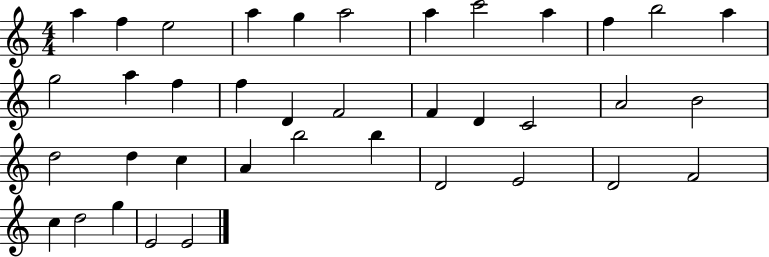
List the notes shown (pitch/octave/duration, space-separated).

A5/q F5/q E5/h A5/q G5/q A5/h A5/q C6/h A5/q F5/q B5/h A5/q G5/h A5/q F5/q F5/q D4/q F4/h F4/q D4/q C4/h A4/h B4/h D5/h D5/q C5/q A4/q B5/h B5/q D4/h E4/h D4/h F4/h C5/q D5/h G5/q E4/h E4/h